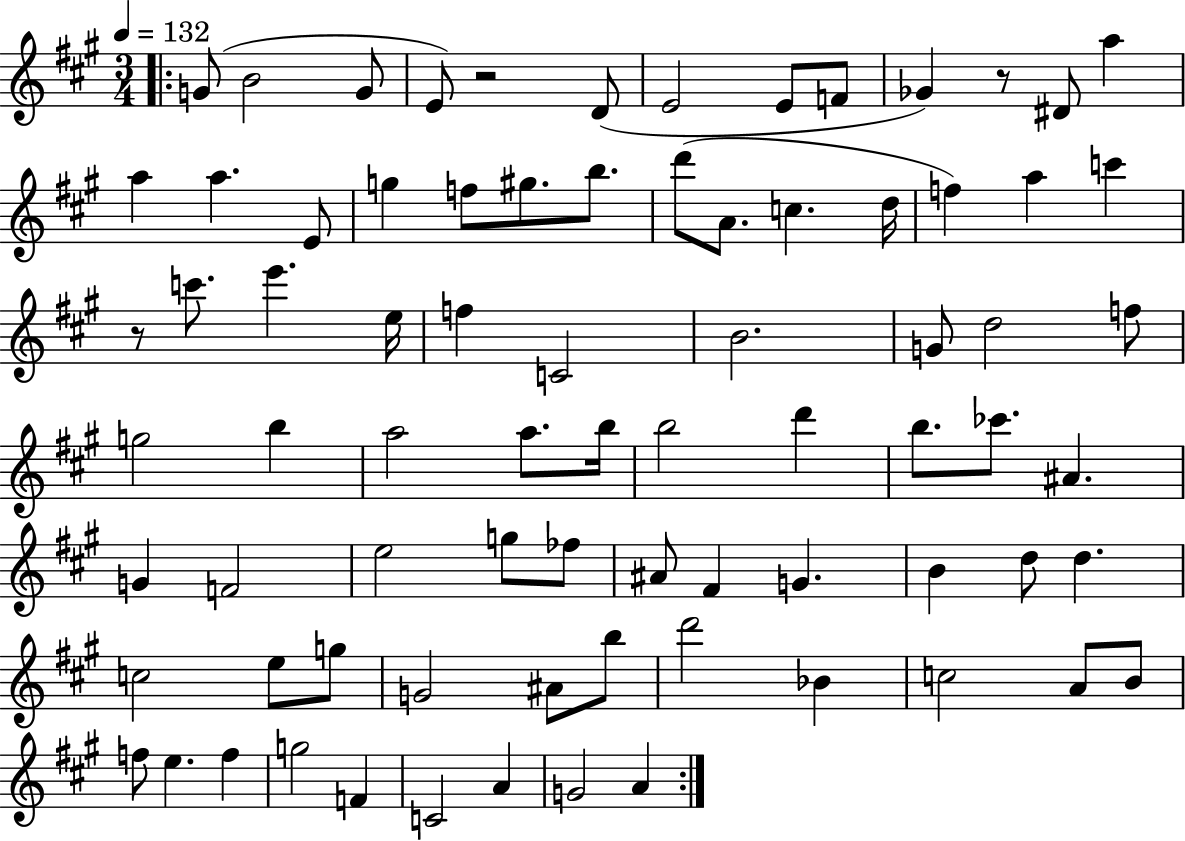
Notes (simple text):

G4/e B4/h G4/e E4/e R/h D4/e E4/h E4/e F4/e Gb4/q R/e D#4/e A5/q A5/q A5/q. E4/e G5/q F5/e G#5/e. B5/e. D6/e A4/e. C5/q. D5/s F5/q A5/q C6/q R/e C6/e. E6/q. E5/s F5/q C4/h B4/h. G4/e D5/h F5/e G5/h B5/q A5/h A5/e. B5/s B5/h D6/q B5/e. Cb6/e. A#4/q. G4/q F4/h E5/h G5/e Fb5/e A#4/e F#4/q G4/q. B4/q D5/e D5/q. C5/h E5/e G5/e G4/h A#4/e B5/e D6/h Bb4/q C5/h A4/e B4/e F5/e E5/q. F5/q G5/h F4/q C4/h A4/q G4/h A4/q